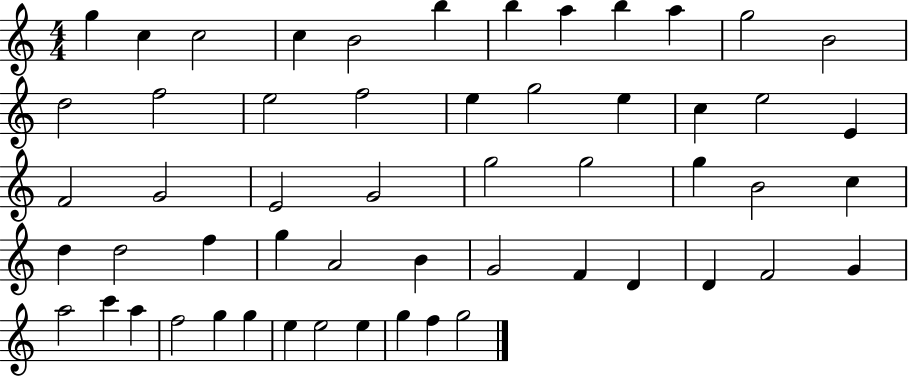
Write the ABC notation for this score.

X:1
T:
M:4/4
L:1/8
K:C
g2 c2 c4 | c2 B4 b2 | b2 a2 b2 a2 | g4 B4 |
d4 f4 | e4 f4 | e2 g4 e2 | c2 e4 E2 |
F4 G4 | E4 G4 | g4 g4 | g2 B4 c2 |
d2 d4 f2 | g2 A4 B2 | G4 F2 D2 | D2 F4 G2 |
a4 c'2 a2 | f4 g2 g2 | e2 e4 e2 | g2 f2 g4 |]